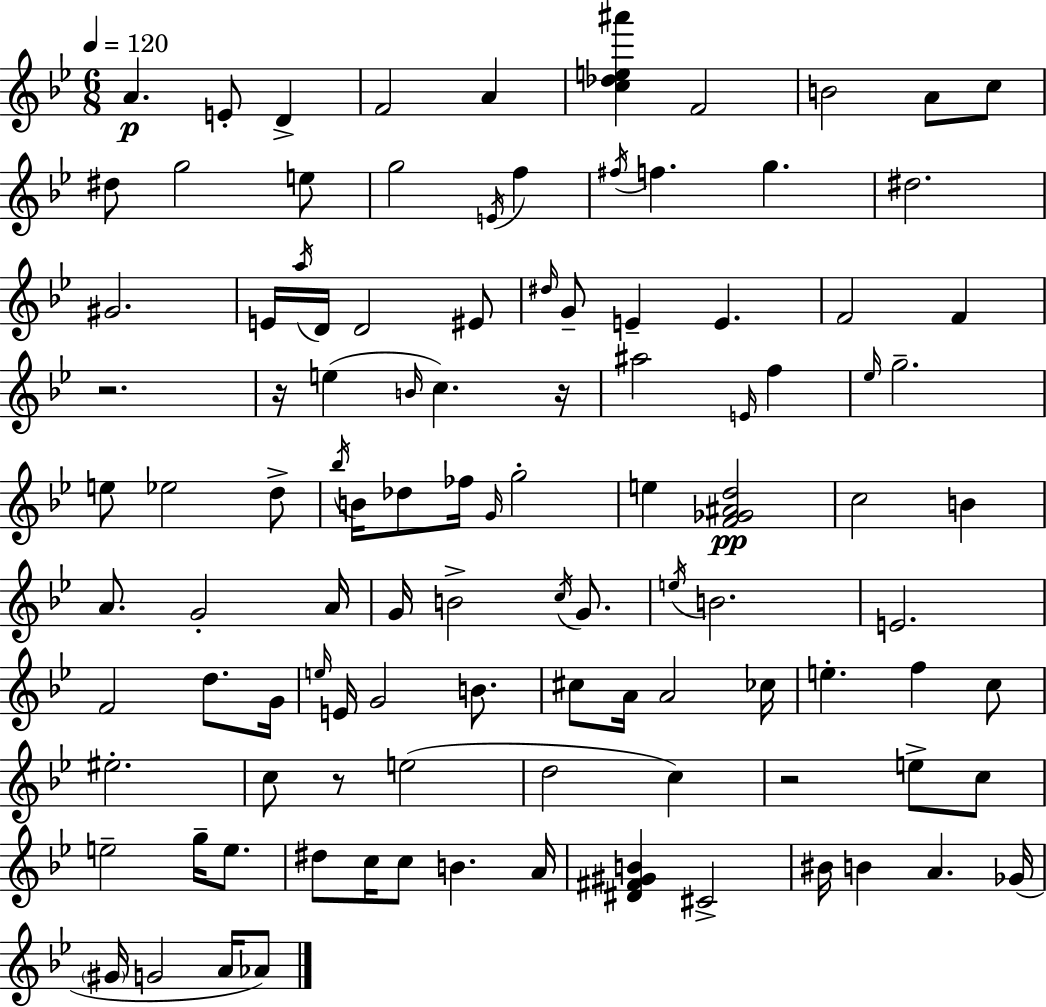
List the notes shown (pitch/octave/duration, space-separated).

A4/q. E4/e D4/q F4/h A4/q [C5,Db5,E5,A#6]/q F4/h B4/h A4/e C5/e D#5/e G5/h E5/e G5/h {E4/s} F5/q {F#5/s} F5/q. G5/q. D#5/h. G#4/h. E4/s {A5/s} D4/s D4/h E#4/e {D#5/s} G4/e E4/q E4/q. F4/h F4/q R/h. R/s E5/q {B4/s} C5/q. R/s A#5/h {E4/s} F5/q {Eb5/s} G5/h. E5/e Eb5/h D5/e {Bb5/s} B4/s Db5/e Fb5/s {G4/s} G5/h E5/q [F4,Gb4,A#4,D5]/h C5/h B4/q A4/e. G4/h A4/s G4/s B4/h {C5/s} G4/e. {E5/s} B4/h. E4/h. F4/h D5/e. G4/s {E5/s} E4/s G4/h B4/e. C#5/e A4/s A4/h Cb5/s E5/q. F5/q C5/e E#5/h. C5/e R/e E5/h D5/h C5/q R/h E5/e C5/e E5/h G5/s E5/e. D#5/e C5/s C5/e B4/q. A4/s [D#4,F#4,G#4,B4]/q C#4/h B#4/s B4/q A4/q. Gb4/s G#4/s G4/h A4/s Ab4/e